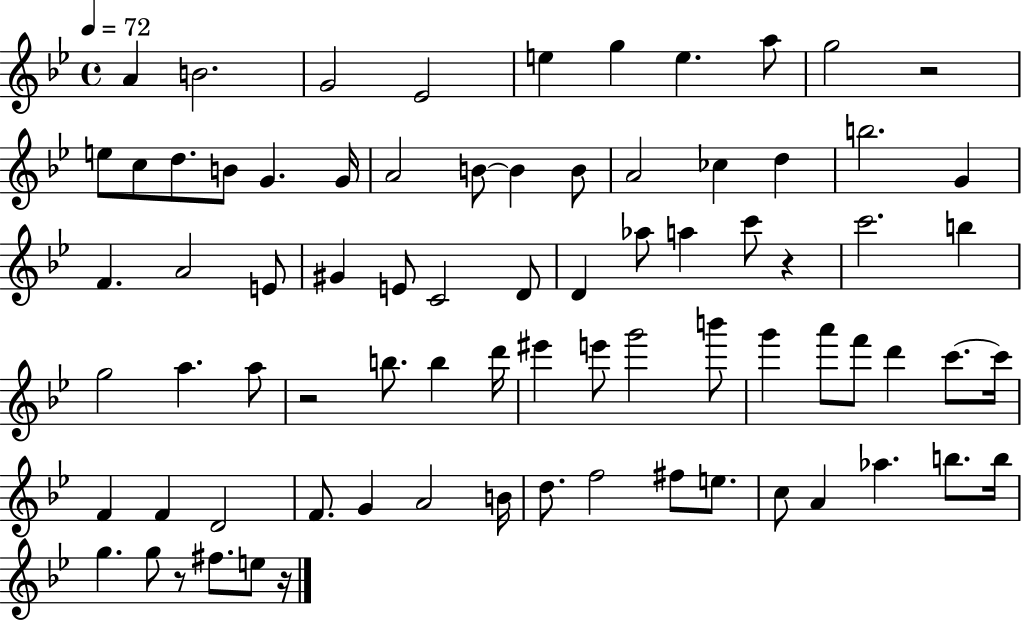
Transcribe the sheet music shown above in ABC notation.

X:1
T:
M:C
L:1/8
Q:1/4=72
K:Bb
A2 =B6 | G4 E4 | =e2 g2 =e3 a | g4 z4 |
=e c d3/2 =B G3 G/2 | A4 =B- =B2 =B | A4 _c2 d2 | =b6 G2 |
F3 A4 =E | ^G2 =E C4 D | D2 _a =a2 c' z2 | c'6 =b2 |
g4 a3 a | z4 =b3/2 =b2 d'/2 | ^e'2 =e' g'4 =b' | g'2 a' f' d'2 c'3/2- c'/2 |
F2 F2 D4 | F3/2 G2 A4 =B/2 | d3/2 f4 ^f =e3/2 | c A2 _a3 =b3/2 =b/2 |
g3 g z ^f3/2 =e z/2 |]